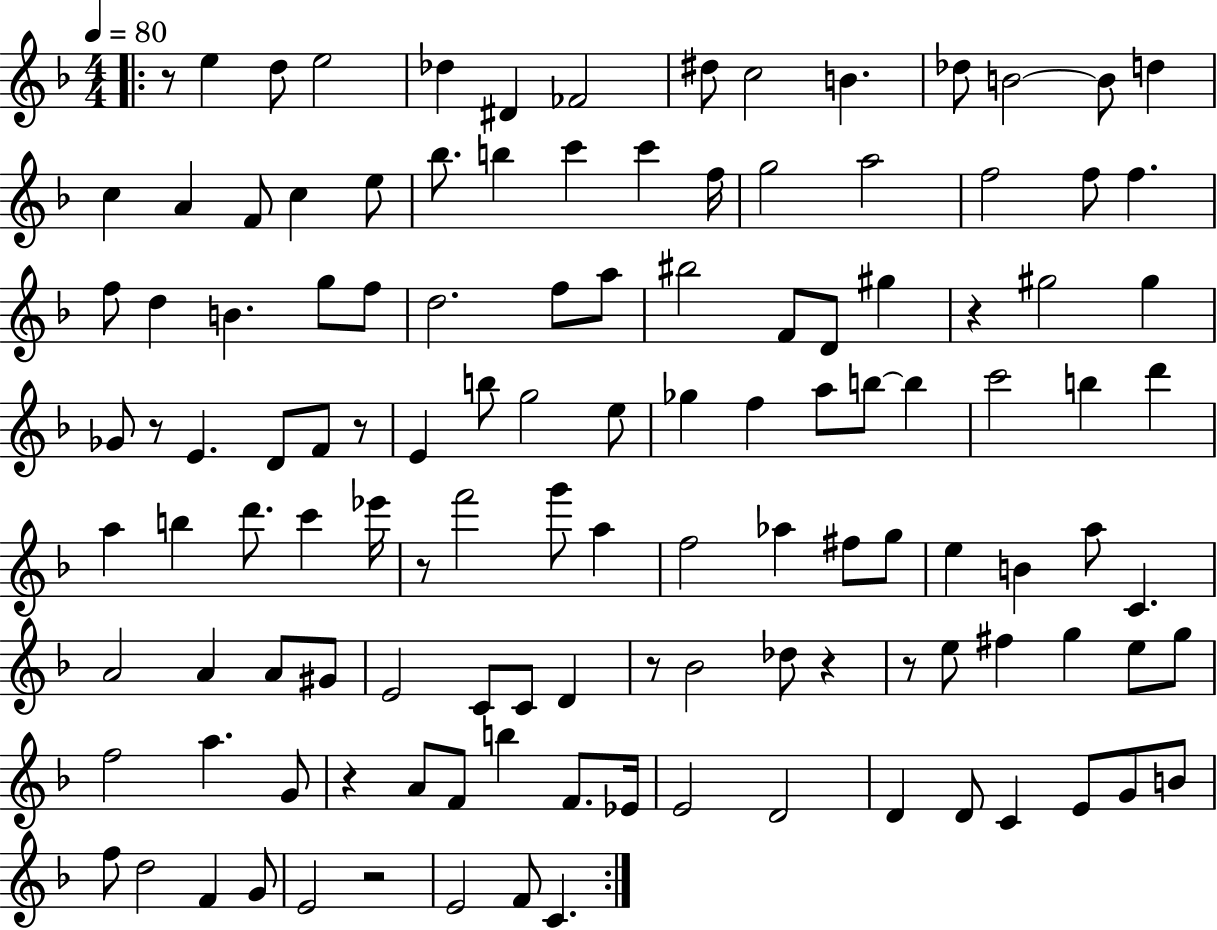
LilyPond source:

{
  \clef treble
  \numericTimeSignature
  \time 4/4
  \key f \major
  \tempo 4 = 80
  \repeat volta 2 { \bar ".|:" r8 e''4 d''8 e''2 | des''4 dis'4 fes'2 | dis''8 c''2 b'4. | des''8 b'2~ b'8 d''4 | \break c''4 a'4 f'8 c''4 e''8 | bes''8. b''4 c'''4 c'''4 f''16 | g''2 a''2 | f''2 f''8 f''4. | \break f''8 d''4 b'4. g''8 f''8 | d''2. f''8 a''8 | bis''2 f'8 d'8 gis''4 | r4 gis''2 gis''4 | \break ges'8 r8 e'4. d'8 f'8 r8 | e'4 b''8 g''2 e''8 | ges''4 f''4 a''8 b''8~ b''4 | c'''2 b''4 d'''4 | \break a''4 b''4 d'''8. c'''4 ees'''16 | r8 f'''2 g'''8 a''4 | f''2 aes''4 fis''8 g''8 | e''4 b'4 a''8 c'4. | \break a'2 a'4 a'8 gis'8 | e'2 c'8 c'8 d'4 | r8 bes'2 des''8 r4 | r8 e''8 fis''4 g''4 e''8 g''8 | \break f''2 a''4. g'8 | r4 a'8 f'8 b''4 f'8. ees'16 | e'2 d'2 | d'4 d'8 c'4 e'8 g'8 b'8 | \break f''8 d''2 f'4 g'8 | e'2 r2 | e'2 f'8 c'4. | }
}